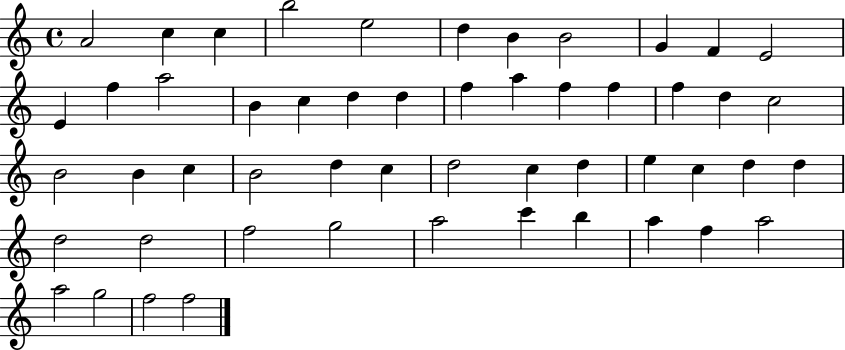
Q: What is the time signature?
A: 4/4